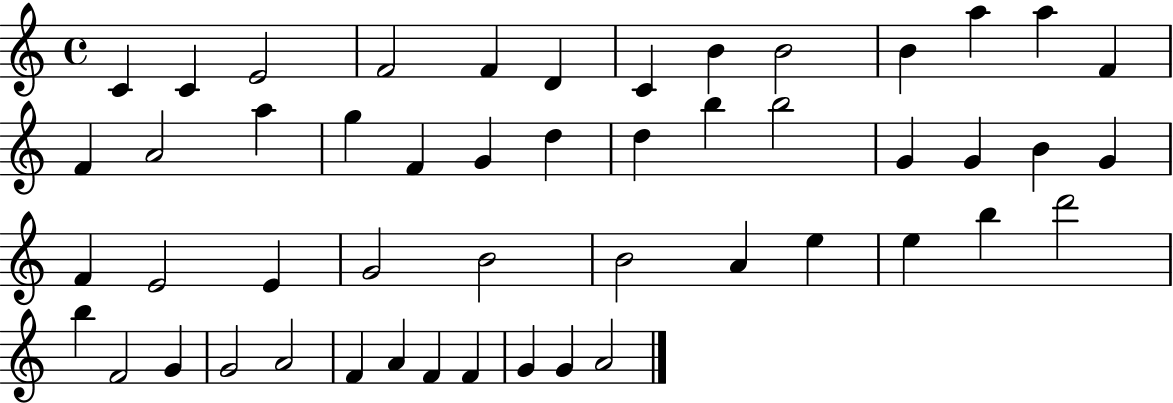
{
  \clef treble
  \time 4/4
  \defaultTimeSignature
  \key c \major
  c'4 c'4 e'2 | f'2 f'4 d'4 | c'4 b'4 b'2 | b'4 a''4 a''4 f'4 | \break f'4 a'2 a''4 | g''4 f'4 g'4 d''4 | d''4 b''4 b''2 | g'4 g'4 b'4 g'4 | \break f'4 e'2 e'4 | g'2 b'2 | b'2 a'4 e''4 | e''4 b''4 d'''2 | \break b''4 f'2 g'4 | g'2 a'2 | f'4 a'4 f'4 f'4 | g'4 g'4 a'2 | \break \bar "|."
}